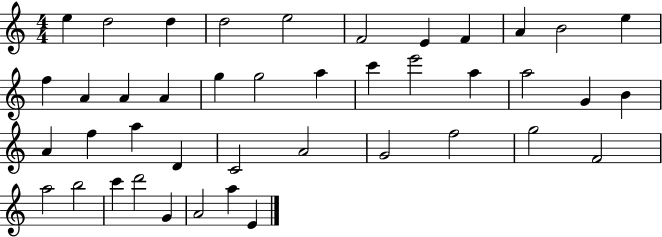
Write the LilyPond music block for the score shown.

{
  \clef treble
  \numericTimeSignature
  \time 4/4
  \key c \major
  e''4 d''2 d''4 | d''2 e''2 | f'2 e'4 f'4 | a'4 b'2 e''4 | \break f''4 a'4 a'4 a'4 | g''4 g''2 a''4 | c'''4 e'''2 a''4 | a''2 g'4 b'4 | \break a'4 f''4 a''4 d'4 | c'2 a'2 | g'2 f''2 | g''2 f'2 | \break a''2 b''2 | c'''4 d'''2 g'4 | a'2 a''4 e'4 | \bar "|."
}